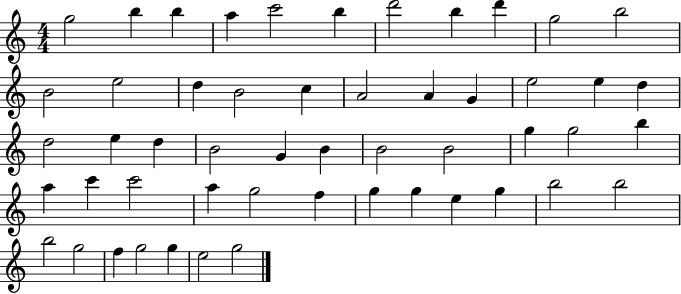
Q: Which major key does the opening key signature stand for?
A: C major